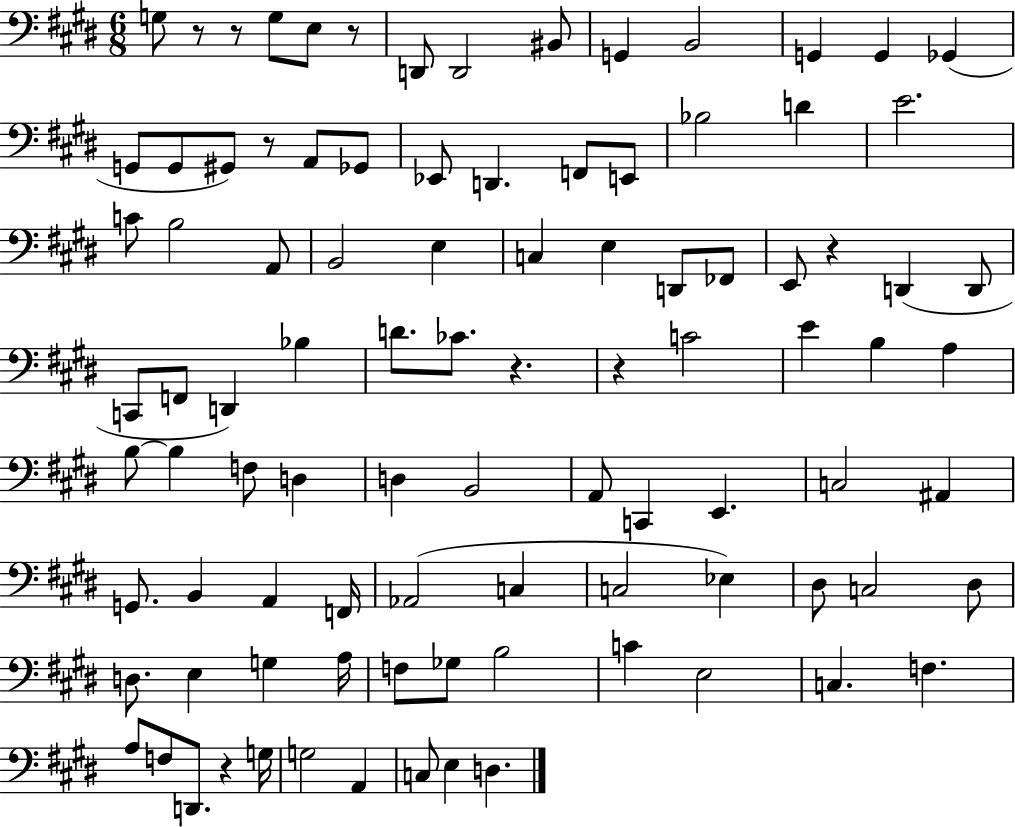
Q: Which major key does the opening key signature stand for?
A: E major